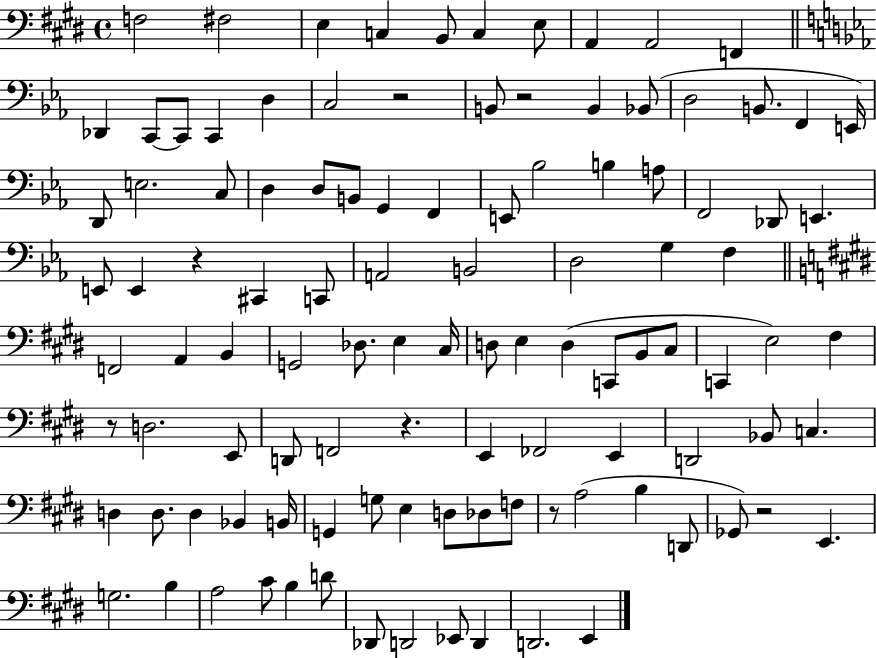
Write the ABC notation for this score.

X:1
T:
M:C
L:1/8
K:E clef=bass
=F,4 ^F,4 | E,2 =C,2 B,, =C,2 E, | A,,2 A,,4 =F,,2 ||
K:Cm clef=bass
_D,,2 C,,- C,, C,,2 =D,2 | C,4 z4 | =B,, z4 =B,,2 (_B,, | D,4 =B,,3/2 F,,2 =E,,/2) |
D,, =E,6 C, | D,2 D, =B,, G,,2 F,,2 | =E,, B,4 =B,2 =A, | F,,4 _D,, =E,,3 |
=E,, =E,,2 z2 ^C,,2 =C,, | =A,,4 =B,,4 | D,4 G,2 F,2 ||
K:E clef=bass
=F,,4 A,,2 B,,2 | =G,,4 _D,3/2 E,2 C,/2 | =D, E,2 (=D,2 =C,, B,, ^C, | =C,,2 E,4) F,2 |
z =D,6 E,, | =D,, =F,,4 z3 | E,,2 _F,,4 E,,2 | =D,,4 _B,, =C,3 |
=D,2 =D,3/2 =D,2 _B,,2 =B,,/2 | =G,,2 =G, E,2 =D, _D, =F, | z (A,4 B,2 =D,, | _G,,) z4 E,,3 |
=G,6 B,2 | A,4 C B,2 =D | _D,, =D,,4 _E,, =D,,2 | =D,,6 E,,2 |]